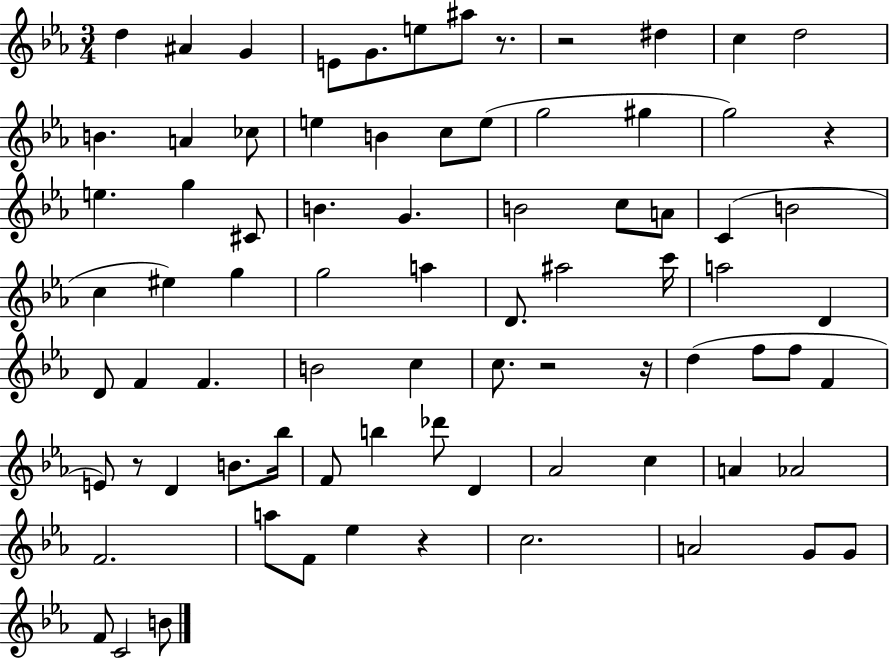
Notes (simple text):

D5/q A#4/q G4/q E4/e G4/e. E5/e A#5/e R/e. R/h D#5/q C5/q D5/h B4/q. A4/q Cb5/e E5/q B4/q C5/e E5/e G5/h G#5/q G5/h R/q E5/q. G5/q C#4/e B4/q. G4/q. B4/h C5/e A4/e C4/q B4/h C5/q E#5/q G5/q G5/h A5/q D4/e. A#5/h C6/s A5/h D4/q D4/e F4/q F4/q. B4/h C5/q C5/e. R/h R/s D5/q F5/e F5/e F4/q E4/e R/e D4/q B4/e. Bb5/s F4/e B5/q Db6/e D4/q Ab4/h C5/q A4/q Ab4/h F4/h. A5/e F4/e Eb5/q R/q C5/h. A4/h G4/e G4/e F4/e C4/h B4/e